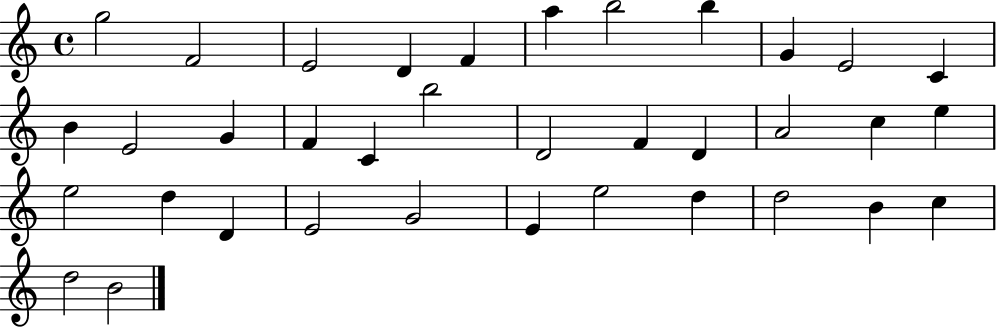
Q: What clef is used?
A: treble